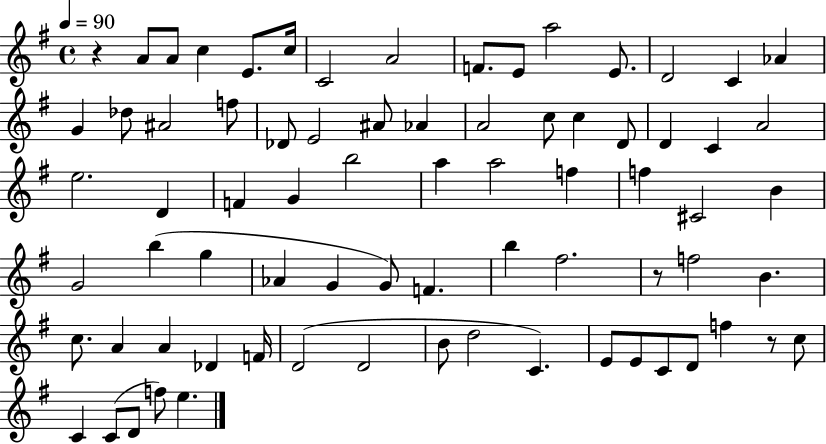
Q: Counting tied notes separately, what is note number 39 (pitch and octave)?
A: C#4